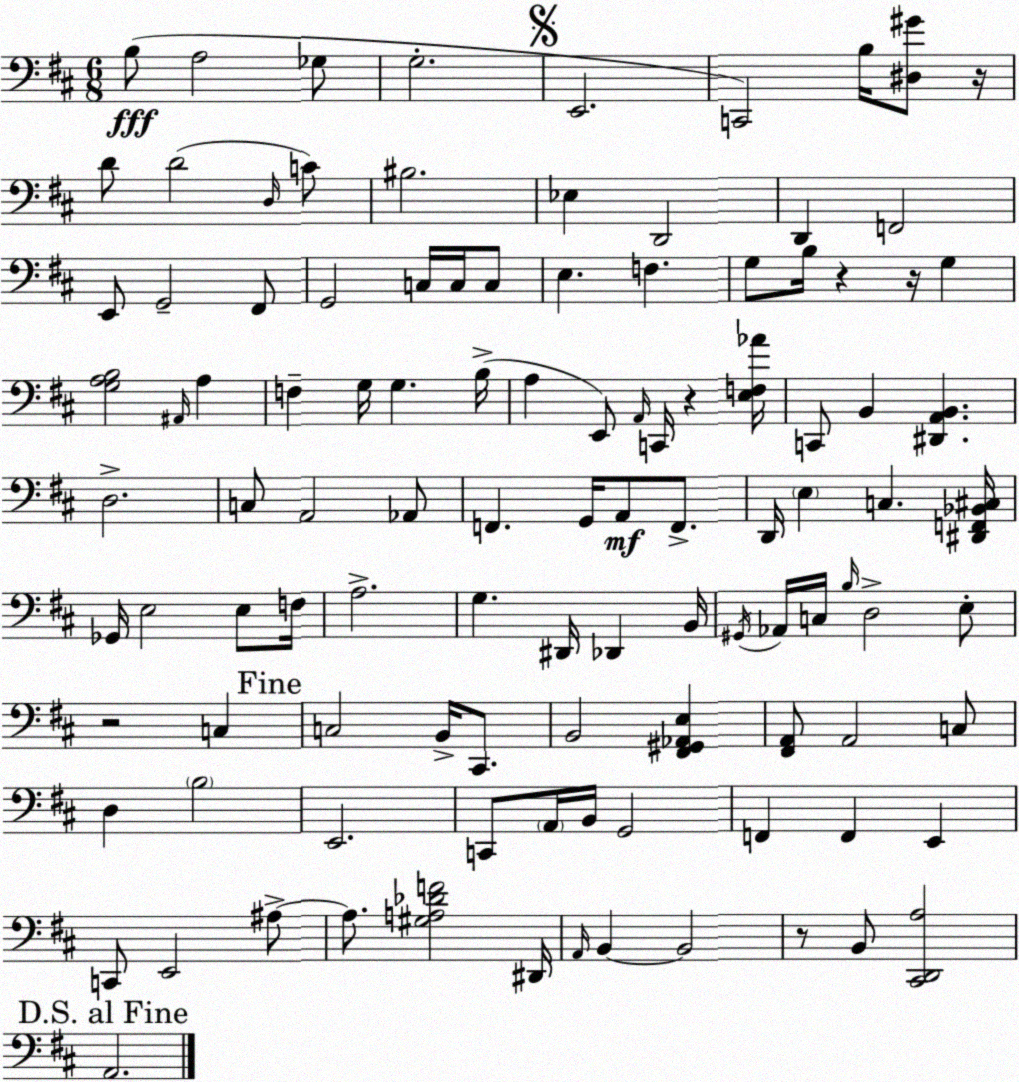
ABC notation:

X:1
T:
M:6/8
L:1/8
K:D clef=bass
(!fff!B, A,4 _G, | .G,6 !segno!| E,,6 | =C,,4) B,/2 [^D,^G] z/2 |
D (D4 {D,/2} =C) | ^B,6 | _E,2 D,,4 | D,,2 =F,,4 |
E,, !tenuto!G,,4 F,, | G,,4 =C,/2 =C,/2 =C, | E,3 =F,3 | G, B,/2 z2 z/2 G,2 |
[G,A,B,]4 {^A,,/2} =A,2 | !tenuto!=F,2 G,/2 G,3 (!accent!B,/2 | A,2 E,,) {A,,/2} =C,,/2 z2 [E,=F,_A]/2 | =C,, B,,2 [^D,,A,,B,,]3 |
!accent!D,6 | =C, A,,4 _A,, | =F,,3 G,,/2 !mf!A,, !accent!=F,,3/2 | D,,/2 E,2 =C,3 [^D,,=F,,_B,,^C,]/2 |
_G,,/2 E,4 E, =F,/2 | !accent!A,6 | G,3 ^D,,/2 _D,,2 B,,/2 | {/^G,,/2} _A,,/2 =C,/2 {B,/2} !accent!D,4 .E, |
z4 =C,2 "^Fine"| =C,4 !accent!B,,/2 ^C,,3/2 | B,,4 [F,,^G,,_A,,E,]2 | [F,,A,,] A,,4 =C, |
D,2 B,4 | E,,6 | =C,, A,,/2 B,,/2 G,,4 | =F,,2 =F,,2 E,,2 |
=C,, E,,4 !accent!^A,- | ^A,3/2 [^G,=A,_D=F]4 ^D,,/2 | {A,,/2} B,,2- B,,4 | z B,, [C,,D,,A,]4 |
A,,6 "^D.S. al Fine"|]